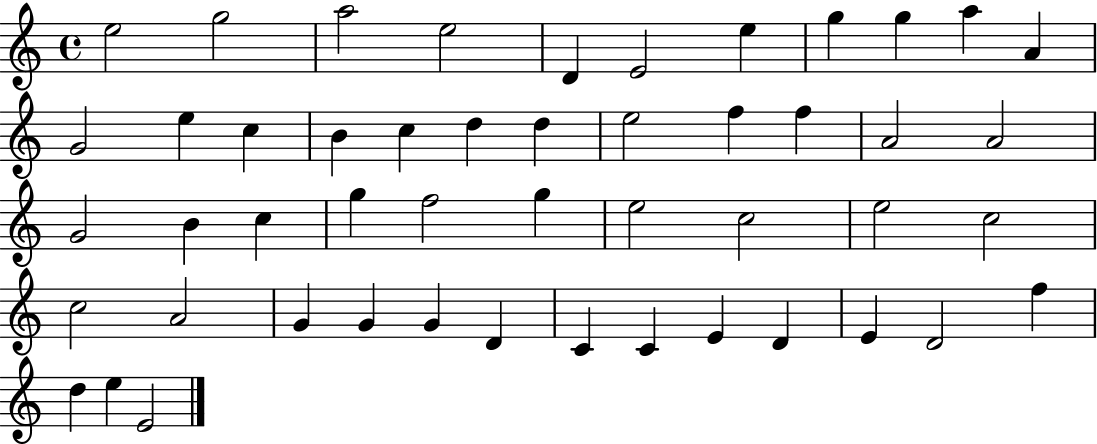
E5/h G5/h A5/h E5/h D4/q E4/h E5/q G5/q G5/q A5/q A4/q G4/h E5/q C5/q B4/q C5/q D5/q D5/q E5/h F5/q F5/q A4/h A4/h G4/h B4/q C5/q G5/q F5/h G5/q E5/h C5/h E5/h C5/h C5/h A4/h G4/q G4/q G4/q D4/q C4/q C4/q E4/q D4/q E4/q D4/h F5/q D5/q E5/q E4/h